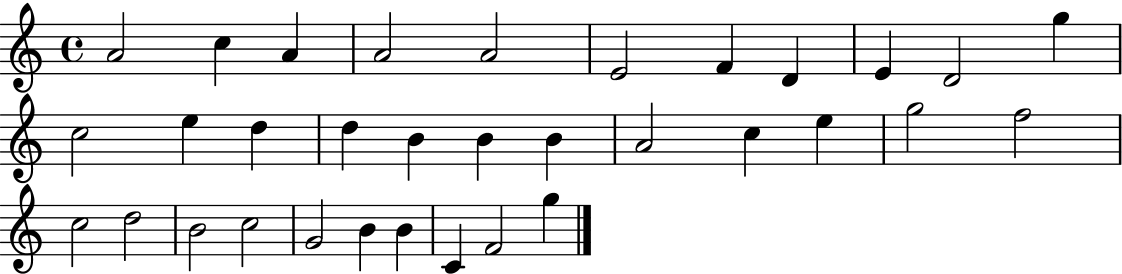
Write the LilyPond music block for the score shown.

{
  \clef treble
  \time 4/4
  \defaultTimeSignature
  \key c \major
  a'2 c''4 a'4 | a'2 a'2 | e'2 f'4 d'4 | e'4 d'2 g''4 | \break c''2 e''4 d''4 | d''4 b'4 b'4 b'4 | a'2 c''4 e''4 | g''2 f''2 | \break c''2 d''2 | b'2 c''2 | g'2 b'4 b'4 | c'4 f'2 g''4 | \break \bar "|."
}